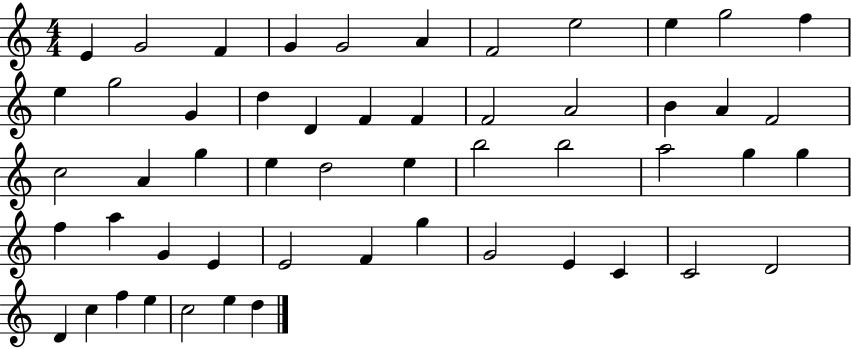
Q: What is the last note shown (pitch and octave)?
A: D5